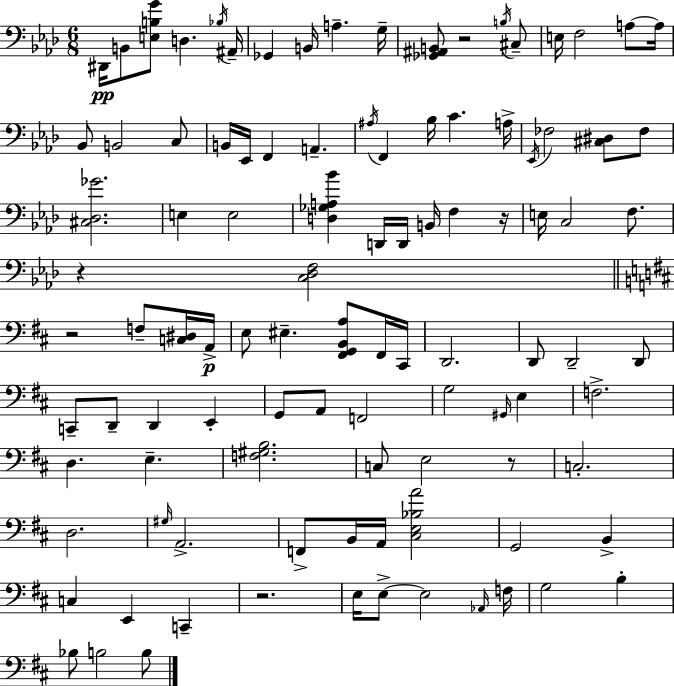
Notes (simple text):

D#2/s B2/e [E3,B3,G4]/e D3/q. {Bb3/s} A#2/s Gb2/q B2/s A3/q. G3/s [Gb2,A#2,B2]/e R/h {B3/s} C#3/e E3/s F3/h A3/e A3/s Bb2/e B2/h C3/e B2/s Eb2/s F2/q A2/q. {A#3/s} F2/q Bb3/s C4/q. A3/s {Eb2/s} Fb3/h [C#3,D#3]/e Fb3/e [C#3,Db3,Gb4]/h. E3/q E3/h [D3,Gb3,A3,Bb4]/q D2/s D2/s B2/s F3/q R/s E3/s C3/h F3/e. R/q [C3,Db3,F3]/h R/h F3/e [C3,D#3]/s A2/s E3/e E#3/q. [F#2,G2,B2,A3]/e F#2/s C#2/s D2/h. D2/e D2/h D2/e C2/e D2/e D2/q E2/q G2/e A2/e F2/h G3/h {G#2/s} E3/q F3/h. D3/q. E3/q. [F3,G#3,B3]/h. C3/e E3/h R/e C3/h. D3/h. {G#3/s} A2/h. F2/e B2/s A2/s [C#3,E3,Bb3,A4]/h G2/h B2/q C3/q E2/q C2/q R/h. E3/s E3/e E3/h {Ab2/s} F3/s G3/h B3/q Bb3/e B3/h B3/e